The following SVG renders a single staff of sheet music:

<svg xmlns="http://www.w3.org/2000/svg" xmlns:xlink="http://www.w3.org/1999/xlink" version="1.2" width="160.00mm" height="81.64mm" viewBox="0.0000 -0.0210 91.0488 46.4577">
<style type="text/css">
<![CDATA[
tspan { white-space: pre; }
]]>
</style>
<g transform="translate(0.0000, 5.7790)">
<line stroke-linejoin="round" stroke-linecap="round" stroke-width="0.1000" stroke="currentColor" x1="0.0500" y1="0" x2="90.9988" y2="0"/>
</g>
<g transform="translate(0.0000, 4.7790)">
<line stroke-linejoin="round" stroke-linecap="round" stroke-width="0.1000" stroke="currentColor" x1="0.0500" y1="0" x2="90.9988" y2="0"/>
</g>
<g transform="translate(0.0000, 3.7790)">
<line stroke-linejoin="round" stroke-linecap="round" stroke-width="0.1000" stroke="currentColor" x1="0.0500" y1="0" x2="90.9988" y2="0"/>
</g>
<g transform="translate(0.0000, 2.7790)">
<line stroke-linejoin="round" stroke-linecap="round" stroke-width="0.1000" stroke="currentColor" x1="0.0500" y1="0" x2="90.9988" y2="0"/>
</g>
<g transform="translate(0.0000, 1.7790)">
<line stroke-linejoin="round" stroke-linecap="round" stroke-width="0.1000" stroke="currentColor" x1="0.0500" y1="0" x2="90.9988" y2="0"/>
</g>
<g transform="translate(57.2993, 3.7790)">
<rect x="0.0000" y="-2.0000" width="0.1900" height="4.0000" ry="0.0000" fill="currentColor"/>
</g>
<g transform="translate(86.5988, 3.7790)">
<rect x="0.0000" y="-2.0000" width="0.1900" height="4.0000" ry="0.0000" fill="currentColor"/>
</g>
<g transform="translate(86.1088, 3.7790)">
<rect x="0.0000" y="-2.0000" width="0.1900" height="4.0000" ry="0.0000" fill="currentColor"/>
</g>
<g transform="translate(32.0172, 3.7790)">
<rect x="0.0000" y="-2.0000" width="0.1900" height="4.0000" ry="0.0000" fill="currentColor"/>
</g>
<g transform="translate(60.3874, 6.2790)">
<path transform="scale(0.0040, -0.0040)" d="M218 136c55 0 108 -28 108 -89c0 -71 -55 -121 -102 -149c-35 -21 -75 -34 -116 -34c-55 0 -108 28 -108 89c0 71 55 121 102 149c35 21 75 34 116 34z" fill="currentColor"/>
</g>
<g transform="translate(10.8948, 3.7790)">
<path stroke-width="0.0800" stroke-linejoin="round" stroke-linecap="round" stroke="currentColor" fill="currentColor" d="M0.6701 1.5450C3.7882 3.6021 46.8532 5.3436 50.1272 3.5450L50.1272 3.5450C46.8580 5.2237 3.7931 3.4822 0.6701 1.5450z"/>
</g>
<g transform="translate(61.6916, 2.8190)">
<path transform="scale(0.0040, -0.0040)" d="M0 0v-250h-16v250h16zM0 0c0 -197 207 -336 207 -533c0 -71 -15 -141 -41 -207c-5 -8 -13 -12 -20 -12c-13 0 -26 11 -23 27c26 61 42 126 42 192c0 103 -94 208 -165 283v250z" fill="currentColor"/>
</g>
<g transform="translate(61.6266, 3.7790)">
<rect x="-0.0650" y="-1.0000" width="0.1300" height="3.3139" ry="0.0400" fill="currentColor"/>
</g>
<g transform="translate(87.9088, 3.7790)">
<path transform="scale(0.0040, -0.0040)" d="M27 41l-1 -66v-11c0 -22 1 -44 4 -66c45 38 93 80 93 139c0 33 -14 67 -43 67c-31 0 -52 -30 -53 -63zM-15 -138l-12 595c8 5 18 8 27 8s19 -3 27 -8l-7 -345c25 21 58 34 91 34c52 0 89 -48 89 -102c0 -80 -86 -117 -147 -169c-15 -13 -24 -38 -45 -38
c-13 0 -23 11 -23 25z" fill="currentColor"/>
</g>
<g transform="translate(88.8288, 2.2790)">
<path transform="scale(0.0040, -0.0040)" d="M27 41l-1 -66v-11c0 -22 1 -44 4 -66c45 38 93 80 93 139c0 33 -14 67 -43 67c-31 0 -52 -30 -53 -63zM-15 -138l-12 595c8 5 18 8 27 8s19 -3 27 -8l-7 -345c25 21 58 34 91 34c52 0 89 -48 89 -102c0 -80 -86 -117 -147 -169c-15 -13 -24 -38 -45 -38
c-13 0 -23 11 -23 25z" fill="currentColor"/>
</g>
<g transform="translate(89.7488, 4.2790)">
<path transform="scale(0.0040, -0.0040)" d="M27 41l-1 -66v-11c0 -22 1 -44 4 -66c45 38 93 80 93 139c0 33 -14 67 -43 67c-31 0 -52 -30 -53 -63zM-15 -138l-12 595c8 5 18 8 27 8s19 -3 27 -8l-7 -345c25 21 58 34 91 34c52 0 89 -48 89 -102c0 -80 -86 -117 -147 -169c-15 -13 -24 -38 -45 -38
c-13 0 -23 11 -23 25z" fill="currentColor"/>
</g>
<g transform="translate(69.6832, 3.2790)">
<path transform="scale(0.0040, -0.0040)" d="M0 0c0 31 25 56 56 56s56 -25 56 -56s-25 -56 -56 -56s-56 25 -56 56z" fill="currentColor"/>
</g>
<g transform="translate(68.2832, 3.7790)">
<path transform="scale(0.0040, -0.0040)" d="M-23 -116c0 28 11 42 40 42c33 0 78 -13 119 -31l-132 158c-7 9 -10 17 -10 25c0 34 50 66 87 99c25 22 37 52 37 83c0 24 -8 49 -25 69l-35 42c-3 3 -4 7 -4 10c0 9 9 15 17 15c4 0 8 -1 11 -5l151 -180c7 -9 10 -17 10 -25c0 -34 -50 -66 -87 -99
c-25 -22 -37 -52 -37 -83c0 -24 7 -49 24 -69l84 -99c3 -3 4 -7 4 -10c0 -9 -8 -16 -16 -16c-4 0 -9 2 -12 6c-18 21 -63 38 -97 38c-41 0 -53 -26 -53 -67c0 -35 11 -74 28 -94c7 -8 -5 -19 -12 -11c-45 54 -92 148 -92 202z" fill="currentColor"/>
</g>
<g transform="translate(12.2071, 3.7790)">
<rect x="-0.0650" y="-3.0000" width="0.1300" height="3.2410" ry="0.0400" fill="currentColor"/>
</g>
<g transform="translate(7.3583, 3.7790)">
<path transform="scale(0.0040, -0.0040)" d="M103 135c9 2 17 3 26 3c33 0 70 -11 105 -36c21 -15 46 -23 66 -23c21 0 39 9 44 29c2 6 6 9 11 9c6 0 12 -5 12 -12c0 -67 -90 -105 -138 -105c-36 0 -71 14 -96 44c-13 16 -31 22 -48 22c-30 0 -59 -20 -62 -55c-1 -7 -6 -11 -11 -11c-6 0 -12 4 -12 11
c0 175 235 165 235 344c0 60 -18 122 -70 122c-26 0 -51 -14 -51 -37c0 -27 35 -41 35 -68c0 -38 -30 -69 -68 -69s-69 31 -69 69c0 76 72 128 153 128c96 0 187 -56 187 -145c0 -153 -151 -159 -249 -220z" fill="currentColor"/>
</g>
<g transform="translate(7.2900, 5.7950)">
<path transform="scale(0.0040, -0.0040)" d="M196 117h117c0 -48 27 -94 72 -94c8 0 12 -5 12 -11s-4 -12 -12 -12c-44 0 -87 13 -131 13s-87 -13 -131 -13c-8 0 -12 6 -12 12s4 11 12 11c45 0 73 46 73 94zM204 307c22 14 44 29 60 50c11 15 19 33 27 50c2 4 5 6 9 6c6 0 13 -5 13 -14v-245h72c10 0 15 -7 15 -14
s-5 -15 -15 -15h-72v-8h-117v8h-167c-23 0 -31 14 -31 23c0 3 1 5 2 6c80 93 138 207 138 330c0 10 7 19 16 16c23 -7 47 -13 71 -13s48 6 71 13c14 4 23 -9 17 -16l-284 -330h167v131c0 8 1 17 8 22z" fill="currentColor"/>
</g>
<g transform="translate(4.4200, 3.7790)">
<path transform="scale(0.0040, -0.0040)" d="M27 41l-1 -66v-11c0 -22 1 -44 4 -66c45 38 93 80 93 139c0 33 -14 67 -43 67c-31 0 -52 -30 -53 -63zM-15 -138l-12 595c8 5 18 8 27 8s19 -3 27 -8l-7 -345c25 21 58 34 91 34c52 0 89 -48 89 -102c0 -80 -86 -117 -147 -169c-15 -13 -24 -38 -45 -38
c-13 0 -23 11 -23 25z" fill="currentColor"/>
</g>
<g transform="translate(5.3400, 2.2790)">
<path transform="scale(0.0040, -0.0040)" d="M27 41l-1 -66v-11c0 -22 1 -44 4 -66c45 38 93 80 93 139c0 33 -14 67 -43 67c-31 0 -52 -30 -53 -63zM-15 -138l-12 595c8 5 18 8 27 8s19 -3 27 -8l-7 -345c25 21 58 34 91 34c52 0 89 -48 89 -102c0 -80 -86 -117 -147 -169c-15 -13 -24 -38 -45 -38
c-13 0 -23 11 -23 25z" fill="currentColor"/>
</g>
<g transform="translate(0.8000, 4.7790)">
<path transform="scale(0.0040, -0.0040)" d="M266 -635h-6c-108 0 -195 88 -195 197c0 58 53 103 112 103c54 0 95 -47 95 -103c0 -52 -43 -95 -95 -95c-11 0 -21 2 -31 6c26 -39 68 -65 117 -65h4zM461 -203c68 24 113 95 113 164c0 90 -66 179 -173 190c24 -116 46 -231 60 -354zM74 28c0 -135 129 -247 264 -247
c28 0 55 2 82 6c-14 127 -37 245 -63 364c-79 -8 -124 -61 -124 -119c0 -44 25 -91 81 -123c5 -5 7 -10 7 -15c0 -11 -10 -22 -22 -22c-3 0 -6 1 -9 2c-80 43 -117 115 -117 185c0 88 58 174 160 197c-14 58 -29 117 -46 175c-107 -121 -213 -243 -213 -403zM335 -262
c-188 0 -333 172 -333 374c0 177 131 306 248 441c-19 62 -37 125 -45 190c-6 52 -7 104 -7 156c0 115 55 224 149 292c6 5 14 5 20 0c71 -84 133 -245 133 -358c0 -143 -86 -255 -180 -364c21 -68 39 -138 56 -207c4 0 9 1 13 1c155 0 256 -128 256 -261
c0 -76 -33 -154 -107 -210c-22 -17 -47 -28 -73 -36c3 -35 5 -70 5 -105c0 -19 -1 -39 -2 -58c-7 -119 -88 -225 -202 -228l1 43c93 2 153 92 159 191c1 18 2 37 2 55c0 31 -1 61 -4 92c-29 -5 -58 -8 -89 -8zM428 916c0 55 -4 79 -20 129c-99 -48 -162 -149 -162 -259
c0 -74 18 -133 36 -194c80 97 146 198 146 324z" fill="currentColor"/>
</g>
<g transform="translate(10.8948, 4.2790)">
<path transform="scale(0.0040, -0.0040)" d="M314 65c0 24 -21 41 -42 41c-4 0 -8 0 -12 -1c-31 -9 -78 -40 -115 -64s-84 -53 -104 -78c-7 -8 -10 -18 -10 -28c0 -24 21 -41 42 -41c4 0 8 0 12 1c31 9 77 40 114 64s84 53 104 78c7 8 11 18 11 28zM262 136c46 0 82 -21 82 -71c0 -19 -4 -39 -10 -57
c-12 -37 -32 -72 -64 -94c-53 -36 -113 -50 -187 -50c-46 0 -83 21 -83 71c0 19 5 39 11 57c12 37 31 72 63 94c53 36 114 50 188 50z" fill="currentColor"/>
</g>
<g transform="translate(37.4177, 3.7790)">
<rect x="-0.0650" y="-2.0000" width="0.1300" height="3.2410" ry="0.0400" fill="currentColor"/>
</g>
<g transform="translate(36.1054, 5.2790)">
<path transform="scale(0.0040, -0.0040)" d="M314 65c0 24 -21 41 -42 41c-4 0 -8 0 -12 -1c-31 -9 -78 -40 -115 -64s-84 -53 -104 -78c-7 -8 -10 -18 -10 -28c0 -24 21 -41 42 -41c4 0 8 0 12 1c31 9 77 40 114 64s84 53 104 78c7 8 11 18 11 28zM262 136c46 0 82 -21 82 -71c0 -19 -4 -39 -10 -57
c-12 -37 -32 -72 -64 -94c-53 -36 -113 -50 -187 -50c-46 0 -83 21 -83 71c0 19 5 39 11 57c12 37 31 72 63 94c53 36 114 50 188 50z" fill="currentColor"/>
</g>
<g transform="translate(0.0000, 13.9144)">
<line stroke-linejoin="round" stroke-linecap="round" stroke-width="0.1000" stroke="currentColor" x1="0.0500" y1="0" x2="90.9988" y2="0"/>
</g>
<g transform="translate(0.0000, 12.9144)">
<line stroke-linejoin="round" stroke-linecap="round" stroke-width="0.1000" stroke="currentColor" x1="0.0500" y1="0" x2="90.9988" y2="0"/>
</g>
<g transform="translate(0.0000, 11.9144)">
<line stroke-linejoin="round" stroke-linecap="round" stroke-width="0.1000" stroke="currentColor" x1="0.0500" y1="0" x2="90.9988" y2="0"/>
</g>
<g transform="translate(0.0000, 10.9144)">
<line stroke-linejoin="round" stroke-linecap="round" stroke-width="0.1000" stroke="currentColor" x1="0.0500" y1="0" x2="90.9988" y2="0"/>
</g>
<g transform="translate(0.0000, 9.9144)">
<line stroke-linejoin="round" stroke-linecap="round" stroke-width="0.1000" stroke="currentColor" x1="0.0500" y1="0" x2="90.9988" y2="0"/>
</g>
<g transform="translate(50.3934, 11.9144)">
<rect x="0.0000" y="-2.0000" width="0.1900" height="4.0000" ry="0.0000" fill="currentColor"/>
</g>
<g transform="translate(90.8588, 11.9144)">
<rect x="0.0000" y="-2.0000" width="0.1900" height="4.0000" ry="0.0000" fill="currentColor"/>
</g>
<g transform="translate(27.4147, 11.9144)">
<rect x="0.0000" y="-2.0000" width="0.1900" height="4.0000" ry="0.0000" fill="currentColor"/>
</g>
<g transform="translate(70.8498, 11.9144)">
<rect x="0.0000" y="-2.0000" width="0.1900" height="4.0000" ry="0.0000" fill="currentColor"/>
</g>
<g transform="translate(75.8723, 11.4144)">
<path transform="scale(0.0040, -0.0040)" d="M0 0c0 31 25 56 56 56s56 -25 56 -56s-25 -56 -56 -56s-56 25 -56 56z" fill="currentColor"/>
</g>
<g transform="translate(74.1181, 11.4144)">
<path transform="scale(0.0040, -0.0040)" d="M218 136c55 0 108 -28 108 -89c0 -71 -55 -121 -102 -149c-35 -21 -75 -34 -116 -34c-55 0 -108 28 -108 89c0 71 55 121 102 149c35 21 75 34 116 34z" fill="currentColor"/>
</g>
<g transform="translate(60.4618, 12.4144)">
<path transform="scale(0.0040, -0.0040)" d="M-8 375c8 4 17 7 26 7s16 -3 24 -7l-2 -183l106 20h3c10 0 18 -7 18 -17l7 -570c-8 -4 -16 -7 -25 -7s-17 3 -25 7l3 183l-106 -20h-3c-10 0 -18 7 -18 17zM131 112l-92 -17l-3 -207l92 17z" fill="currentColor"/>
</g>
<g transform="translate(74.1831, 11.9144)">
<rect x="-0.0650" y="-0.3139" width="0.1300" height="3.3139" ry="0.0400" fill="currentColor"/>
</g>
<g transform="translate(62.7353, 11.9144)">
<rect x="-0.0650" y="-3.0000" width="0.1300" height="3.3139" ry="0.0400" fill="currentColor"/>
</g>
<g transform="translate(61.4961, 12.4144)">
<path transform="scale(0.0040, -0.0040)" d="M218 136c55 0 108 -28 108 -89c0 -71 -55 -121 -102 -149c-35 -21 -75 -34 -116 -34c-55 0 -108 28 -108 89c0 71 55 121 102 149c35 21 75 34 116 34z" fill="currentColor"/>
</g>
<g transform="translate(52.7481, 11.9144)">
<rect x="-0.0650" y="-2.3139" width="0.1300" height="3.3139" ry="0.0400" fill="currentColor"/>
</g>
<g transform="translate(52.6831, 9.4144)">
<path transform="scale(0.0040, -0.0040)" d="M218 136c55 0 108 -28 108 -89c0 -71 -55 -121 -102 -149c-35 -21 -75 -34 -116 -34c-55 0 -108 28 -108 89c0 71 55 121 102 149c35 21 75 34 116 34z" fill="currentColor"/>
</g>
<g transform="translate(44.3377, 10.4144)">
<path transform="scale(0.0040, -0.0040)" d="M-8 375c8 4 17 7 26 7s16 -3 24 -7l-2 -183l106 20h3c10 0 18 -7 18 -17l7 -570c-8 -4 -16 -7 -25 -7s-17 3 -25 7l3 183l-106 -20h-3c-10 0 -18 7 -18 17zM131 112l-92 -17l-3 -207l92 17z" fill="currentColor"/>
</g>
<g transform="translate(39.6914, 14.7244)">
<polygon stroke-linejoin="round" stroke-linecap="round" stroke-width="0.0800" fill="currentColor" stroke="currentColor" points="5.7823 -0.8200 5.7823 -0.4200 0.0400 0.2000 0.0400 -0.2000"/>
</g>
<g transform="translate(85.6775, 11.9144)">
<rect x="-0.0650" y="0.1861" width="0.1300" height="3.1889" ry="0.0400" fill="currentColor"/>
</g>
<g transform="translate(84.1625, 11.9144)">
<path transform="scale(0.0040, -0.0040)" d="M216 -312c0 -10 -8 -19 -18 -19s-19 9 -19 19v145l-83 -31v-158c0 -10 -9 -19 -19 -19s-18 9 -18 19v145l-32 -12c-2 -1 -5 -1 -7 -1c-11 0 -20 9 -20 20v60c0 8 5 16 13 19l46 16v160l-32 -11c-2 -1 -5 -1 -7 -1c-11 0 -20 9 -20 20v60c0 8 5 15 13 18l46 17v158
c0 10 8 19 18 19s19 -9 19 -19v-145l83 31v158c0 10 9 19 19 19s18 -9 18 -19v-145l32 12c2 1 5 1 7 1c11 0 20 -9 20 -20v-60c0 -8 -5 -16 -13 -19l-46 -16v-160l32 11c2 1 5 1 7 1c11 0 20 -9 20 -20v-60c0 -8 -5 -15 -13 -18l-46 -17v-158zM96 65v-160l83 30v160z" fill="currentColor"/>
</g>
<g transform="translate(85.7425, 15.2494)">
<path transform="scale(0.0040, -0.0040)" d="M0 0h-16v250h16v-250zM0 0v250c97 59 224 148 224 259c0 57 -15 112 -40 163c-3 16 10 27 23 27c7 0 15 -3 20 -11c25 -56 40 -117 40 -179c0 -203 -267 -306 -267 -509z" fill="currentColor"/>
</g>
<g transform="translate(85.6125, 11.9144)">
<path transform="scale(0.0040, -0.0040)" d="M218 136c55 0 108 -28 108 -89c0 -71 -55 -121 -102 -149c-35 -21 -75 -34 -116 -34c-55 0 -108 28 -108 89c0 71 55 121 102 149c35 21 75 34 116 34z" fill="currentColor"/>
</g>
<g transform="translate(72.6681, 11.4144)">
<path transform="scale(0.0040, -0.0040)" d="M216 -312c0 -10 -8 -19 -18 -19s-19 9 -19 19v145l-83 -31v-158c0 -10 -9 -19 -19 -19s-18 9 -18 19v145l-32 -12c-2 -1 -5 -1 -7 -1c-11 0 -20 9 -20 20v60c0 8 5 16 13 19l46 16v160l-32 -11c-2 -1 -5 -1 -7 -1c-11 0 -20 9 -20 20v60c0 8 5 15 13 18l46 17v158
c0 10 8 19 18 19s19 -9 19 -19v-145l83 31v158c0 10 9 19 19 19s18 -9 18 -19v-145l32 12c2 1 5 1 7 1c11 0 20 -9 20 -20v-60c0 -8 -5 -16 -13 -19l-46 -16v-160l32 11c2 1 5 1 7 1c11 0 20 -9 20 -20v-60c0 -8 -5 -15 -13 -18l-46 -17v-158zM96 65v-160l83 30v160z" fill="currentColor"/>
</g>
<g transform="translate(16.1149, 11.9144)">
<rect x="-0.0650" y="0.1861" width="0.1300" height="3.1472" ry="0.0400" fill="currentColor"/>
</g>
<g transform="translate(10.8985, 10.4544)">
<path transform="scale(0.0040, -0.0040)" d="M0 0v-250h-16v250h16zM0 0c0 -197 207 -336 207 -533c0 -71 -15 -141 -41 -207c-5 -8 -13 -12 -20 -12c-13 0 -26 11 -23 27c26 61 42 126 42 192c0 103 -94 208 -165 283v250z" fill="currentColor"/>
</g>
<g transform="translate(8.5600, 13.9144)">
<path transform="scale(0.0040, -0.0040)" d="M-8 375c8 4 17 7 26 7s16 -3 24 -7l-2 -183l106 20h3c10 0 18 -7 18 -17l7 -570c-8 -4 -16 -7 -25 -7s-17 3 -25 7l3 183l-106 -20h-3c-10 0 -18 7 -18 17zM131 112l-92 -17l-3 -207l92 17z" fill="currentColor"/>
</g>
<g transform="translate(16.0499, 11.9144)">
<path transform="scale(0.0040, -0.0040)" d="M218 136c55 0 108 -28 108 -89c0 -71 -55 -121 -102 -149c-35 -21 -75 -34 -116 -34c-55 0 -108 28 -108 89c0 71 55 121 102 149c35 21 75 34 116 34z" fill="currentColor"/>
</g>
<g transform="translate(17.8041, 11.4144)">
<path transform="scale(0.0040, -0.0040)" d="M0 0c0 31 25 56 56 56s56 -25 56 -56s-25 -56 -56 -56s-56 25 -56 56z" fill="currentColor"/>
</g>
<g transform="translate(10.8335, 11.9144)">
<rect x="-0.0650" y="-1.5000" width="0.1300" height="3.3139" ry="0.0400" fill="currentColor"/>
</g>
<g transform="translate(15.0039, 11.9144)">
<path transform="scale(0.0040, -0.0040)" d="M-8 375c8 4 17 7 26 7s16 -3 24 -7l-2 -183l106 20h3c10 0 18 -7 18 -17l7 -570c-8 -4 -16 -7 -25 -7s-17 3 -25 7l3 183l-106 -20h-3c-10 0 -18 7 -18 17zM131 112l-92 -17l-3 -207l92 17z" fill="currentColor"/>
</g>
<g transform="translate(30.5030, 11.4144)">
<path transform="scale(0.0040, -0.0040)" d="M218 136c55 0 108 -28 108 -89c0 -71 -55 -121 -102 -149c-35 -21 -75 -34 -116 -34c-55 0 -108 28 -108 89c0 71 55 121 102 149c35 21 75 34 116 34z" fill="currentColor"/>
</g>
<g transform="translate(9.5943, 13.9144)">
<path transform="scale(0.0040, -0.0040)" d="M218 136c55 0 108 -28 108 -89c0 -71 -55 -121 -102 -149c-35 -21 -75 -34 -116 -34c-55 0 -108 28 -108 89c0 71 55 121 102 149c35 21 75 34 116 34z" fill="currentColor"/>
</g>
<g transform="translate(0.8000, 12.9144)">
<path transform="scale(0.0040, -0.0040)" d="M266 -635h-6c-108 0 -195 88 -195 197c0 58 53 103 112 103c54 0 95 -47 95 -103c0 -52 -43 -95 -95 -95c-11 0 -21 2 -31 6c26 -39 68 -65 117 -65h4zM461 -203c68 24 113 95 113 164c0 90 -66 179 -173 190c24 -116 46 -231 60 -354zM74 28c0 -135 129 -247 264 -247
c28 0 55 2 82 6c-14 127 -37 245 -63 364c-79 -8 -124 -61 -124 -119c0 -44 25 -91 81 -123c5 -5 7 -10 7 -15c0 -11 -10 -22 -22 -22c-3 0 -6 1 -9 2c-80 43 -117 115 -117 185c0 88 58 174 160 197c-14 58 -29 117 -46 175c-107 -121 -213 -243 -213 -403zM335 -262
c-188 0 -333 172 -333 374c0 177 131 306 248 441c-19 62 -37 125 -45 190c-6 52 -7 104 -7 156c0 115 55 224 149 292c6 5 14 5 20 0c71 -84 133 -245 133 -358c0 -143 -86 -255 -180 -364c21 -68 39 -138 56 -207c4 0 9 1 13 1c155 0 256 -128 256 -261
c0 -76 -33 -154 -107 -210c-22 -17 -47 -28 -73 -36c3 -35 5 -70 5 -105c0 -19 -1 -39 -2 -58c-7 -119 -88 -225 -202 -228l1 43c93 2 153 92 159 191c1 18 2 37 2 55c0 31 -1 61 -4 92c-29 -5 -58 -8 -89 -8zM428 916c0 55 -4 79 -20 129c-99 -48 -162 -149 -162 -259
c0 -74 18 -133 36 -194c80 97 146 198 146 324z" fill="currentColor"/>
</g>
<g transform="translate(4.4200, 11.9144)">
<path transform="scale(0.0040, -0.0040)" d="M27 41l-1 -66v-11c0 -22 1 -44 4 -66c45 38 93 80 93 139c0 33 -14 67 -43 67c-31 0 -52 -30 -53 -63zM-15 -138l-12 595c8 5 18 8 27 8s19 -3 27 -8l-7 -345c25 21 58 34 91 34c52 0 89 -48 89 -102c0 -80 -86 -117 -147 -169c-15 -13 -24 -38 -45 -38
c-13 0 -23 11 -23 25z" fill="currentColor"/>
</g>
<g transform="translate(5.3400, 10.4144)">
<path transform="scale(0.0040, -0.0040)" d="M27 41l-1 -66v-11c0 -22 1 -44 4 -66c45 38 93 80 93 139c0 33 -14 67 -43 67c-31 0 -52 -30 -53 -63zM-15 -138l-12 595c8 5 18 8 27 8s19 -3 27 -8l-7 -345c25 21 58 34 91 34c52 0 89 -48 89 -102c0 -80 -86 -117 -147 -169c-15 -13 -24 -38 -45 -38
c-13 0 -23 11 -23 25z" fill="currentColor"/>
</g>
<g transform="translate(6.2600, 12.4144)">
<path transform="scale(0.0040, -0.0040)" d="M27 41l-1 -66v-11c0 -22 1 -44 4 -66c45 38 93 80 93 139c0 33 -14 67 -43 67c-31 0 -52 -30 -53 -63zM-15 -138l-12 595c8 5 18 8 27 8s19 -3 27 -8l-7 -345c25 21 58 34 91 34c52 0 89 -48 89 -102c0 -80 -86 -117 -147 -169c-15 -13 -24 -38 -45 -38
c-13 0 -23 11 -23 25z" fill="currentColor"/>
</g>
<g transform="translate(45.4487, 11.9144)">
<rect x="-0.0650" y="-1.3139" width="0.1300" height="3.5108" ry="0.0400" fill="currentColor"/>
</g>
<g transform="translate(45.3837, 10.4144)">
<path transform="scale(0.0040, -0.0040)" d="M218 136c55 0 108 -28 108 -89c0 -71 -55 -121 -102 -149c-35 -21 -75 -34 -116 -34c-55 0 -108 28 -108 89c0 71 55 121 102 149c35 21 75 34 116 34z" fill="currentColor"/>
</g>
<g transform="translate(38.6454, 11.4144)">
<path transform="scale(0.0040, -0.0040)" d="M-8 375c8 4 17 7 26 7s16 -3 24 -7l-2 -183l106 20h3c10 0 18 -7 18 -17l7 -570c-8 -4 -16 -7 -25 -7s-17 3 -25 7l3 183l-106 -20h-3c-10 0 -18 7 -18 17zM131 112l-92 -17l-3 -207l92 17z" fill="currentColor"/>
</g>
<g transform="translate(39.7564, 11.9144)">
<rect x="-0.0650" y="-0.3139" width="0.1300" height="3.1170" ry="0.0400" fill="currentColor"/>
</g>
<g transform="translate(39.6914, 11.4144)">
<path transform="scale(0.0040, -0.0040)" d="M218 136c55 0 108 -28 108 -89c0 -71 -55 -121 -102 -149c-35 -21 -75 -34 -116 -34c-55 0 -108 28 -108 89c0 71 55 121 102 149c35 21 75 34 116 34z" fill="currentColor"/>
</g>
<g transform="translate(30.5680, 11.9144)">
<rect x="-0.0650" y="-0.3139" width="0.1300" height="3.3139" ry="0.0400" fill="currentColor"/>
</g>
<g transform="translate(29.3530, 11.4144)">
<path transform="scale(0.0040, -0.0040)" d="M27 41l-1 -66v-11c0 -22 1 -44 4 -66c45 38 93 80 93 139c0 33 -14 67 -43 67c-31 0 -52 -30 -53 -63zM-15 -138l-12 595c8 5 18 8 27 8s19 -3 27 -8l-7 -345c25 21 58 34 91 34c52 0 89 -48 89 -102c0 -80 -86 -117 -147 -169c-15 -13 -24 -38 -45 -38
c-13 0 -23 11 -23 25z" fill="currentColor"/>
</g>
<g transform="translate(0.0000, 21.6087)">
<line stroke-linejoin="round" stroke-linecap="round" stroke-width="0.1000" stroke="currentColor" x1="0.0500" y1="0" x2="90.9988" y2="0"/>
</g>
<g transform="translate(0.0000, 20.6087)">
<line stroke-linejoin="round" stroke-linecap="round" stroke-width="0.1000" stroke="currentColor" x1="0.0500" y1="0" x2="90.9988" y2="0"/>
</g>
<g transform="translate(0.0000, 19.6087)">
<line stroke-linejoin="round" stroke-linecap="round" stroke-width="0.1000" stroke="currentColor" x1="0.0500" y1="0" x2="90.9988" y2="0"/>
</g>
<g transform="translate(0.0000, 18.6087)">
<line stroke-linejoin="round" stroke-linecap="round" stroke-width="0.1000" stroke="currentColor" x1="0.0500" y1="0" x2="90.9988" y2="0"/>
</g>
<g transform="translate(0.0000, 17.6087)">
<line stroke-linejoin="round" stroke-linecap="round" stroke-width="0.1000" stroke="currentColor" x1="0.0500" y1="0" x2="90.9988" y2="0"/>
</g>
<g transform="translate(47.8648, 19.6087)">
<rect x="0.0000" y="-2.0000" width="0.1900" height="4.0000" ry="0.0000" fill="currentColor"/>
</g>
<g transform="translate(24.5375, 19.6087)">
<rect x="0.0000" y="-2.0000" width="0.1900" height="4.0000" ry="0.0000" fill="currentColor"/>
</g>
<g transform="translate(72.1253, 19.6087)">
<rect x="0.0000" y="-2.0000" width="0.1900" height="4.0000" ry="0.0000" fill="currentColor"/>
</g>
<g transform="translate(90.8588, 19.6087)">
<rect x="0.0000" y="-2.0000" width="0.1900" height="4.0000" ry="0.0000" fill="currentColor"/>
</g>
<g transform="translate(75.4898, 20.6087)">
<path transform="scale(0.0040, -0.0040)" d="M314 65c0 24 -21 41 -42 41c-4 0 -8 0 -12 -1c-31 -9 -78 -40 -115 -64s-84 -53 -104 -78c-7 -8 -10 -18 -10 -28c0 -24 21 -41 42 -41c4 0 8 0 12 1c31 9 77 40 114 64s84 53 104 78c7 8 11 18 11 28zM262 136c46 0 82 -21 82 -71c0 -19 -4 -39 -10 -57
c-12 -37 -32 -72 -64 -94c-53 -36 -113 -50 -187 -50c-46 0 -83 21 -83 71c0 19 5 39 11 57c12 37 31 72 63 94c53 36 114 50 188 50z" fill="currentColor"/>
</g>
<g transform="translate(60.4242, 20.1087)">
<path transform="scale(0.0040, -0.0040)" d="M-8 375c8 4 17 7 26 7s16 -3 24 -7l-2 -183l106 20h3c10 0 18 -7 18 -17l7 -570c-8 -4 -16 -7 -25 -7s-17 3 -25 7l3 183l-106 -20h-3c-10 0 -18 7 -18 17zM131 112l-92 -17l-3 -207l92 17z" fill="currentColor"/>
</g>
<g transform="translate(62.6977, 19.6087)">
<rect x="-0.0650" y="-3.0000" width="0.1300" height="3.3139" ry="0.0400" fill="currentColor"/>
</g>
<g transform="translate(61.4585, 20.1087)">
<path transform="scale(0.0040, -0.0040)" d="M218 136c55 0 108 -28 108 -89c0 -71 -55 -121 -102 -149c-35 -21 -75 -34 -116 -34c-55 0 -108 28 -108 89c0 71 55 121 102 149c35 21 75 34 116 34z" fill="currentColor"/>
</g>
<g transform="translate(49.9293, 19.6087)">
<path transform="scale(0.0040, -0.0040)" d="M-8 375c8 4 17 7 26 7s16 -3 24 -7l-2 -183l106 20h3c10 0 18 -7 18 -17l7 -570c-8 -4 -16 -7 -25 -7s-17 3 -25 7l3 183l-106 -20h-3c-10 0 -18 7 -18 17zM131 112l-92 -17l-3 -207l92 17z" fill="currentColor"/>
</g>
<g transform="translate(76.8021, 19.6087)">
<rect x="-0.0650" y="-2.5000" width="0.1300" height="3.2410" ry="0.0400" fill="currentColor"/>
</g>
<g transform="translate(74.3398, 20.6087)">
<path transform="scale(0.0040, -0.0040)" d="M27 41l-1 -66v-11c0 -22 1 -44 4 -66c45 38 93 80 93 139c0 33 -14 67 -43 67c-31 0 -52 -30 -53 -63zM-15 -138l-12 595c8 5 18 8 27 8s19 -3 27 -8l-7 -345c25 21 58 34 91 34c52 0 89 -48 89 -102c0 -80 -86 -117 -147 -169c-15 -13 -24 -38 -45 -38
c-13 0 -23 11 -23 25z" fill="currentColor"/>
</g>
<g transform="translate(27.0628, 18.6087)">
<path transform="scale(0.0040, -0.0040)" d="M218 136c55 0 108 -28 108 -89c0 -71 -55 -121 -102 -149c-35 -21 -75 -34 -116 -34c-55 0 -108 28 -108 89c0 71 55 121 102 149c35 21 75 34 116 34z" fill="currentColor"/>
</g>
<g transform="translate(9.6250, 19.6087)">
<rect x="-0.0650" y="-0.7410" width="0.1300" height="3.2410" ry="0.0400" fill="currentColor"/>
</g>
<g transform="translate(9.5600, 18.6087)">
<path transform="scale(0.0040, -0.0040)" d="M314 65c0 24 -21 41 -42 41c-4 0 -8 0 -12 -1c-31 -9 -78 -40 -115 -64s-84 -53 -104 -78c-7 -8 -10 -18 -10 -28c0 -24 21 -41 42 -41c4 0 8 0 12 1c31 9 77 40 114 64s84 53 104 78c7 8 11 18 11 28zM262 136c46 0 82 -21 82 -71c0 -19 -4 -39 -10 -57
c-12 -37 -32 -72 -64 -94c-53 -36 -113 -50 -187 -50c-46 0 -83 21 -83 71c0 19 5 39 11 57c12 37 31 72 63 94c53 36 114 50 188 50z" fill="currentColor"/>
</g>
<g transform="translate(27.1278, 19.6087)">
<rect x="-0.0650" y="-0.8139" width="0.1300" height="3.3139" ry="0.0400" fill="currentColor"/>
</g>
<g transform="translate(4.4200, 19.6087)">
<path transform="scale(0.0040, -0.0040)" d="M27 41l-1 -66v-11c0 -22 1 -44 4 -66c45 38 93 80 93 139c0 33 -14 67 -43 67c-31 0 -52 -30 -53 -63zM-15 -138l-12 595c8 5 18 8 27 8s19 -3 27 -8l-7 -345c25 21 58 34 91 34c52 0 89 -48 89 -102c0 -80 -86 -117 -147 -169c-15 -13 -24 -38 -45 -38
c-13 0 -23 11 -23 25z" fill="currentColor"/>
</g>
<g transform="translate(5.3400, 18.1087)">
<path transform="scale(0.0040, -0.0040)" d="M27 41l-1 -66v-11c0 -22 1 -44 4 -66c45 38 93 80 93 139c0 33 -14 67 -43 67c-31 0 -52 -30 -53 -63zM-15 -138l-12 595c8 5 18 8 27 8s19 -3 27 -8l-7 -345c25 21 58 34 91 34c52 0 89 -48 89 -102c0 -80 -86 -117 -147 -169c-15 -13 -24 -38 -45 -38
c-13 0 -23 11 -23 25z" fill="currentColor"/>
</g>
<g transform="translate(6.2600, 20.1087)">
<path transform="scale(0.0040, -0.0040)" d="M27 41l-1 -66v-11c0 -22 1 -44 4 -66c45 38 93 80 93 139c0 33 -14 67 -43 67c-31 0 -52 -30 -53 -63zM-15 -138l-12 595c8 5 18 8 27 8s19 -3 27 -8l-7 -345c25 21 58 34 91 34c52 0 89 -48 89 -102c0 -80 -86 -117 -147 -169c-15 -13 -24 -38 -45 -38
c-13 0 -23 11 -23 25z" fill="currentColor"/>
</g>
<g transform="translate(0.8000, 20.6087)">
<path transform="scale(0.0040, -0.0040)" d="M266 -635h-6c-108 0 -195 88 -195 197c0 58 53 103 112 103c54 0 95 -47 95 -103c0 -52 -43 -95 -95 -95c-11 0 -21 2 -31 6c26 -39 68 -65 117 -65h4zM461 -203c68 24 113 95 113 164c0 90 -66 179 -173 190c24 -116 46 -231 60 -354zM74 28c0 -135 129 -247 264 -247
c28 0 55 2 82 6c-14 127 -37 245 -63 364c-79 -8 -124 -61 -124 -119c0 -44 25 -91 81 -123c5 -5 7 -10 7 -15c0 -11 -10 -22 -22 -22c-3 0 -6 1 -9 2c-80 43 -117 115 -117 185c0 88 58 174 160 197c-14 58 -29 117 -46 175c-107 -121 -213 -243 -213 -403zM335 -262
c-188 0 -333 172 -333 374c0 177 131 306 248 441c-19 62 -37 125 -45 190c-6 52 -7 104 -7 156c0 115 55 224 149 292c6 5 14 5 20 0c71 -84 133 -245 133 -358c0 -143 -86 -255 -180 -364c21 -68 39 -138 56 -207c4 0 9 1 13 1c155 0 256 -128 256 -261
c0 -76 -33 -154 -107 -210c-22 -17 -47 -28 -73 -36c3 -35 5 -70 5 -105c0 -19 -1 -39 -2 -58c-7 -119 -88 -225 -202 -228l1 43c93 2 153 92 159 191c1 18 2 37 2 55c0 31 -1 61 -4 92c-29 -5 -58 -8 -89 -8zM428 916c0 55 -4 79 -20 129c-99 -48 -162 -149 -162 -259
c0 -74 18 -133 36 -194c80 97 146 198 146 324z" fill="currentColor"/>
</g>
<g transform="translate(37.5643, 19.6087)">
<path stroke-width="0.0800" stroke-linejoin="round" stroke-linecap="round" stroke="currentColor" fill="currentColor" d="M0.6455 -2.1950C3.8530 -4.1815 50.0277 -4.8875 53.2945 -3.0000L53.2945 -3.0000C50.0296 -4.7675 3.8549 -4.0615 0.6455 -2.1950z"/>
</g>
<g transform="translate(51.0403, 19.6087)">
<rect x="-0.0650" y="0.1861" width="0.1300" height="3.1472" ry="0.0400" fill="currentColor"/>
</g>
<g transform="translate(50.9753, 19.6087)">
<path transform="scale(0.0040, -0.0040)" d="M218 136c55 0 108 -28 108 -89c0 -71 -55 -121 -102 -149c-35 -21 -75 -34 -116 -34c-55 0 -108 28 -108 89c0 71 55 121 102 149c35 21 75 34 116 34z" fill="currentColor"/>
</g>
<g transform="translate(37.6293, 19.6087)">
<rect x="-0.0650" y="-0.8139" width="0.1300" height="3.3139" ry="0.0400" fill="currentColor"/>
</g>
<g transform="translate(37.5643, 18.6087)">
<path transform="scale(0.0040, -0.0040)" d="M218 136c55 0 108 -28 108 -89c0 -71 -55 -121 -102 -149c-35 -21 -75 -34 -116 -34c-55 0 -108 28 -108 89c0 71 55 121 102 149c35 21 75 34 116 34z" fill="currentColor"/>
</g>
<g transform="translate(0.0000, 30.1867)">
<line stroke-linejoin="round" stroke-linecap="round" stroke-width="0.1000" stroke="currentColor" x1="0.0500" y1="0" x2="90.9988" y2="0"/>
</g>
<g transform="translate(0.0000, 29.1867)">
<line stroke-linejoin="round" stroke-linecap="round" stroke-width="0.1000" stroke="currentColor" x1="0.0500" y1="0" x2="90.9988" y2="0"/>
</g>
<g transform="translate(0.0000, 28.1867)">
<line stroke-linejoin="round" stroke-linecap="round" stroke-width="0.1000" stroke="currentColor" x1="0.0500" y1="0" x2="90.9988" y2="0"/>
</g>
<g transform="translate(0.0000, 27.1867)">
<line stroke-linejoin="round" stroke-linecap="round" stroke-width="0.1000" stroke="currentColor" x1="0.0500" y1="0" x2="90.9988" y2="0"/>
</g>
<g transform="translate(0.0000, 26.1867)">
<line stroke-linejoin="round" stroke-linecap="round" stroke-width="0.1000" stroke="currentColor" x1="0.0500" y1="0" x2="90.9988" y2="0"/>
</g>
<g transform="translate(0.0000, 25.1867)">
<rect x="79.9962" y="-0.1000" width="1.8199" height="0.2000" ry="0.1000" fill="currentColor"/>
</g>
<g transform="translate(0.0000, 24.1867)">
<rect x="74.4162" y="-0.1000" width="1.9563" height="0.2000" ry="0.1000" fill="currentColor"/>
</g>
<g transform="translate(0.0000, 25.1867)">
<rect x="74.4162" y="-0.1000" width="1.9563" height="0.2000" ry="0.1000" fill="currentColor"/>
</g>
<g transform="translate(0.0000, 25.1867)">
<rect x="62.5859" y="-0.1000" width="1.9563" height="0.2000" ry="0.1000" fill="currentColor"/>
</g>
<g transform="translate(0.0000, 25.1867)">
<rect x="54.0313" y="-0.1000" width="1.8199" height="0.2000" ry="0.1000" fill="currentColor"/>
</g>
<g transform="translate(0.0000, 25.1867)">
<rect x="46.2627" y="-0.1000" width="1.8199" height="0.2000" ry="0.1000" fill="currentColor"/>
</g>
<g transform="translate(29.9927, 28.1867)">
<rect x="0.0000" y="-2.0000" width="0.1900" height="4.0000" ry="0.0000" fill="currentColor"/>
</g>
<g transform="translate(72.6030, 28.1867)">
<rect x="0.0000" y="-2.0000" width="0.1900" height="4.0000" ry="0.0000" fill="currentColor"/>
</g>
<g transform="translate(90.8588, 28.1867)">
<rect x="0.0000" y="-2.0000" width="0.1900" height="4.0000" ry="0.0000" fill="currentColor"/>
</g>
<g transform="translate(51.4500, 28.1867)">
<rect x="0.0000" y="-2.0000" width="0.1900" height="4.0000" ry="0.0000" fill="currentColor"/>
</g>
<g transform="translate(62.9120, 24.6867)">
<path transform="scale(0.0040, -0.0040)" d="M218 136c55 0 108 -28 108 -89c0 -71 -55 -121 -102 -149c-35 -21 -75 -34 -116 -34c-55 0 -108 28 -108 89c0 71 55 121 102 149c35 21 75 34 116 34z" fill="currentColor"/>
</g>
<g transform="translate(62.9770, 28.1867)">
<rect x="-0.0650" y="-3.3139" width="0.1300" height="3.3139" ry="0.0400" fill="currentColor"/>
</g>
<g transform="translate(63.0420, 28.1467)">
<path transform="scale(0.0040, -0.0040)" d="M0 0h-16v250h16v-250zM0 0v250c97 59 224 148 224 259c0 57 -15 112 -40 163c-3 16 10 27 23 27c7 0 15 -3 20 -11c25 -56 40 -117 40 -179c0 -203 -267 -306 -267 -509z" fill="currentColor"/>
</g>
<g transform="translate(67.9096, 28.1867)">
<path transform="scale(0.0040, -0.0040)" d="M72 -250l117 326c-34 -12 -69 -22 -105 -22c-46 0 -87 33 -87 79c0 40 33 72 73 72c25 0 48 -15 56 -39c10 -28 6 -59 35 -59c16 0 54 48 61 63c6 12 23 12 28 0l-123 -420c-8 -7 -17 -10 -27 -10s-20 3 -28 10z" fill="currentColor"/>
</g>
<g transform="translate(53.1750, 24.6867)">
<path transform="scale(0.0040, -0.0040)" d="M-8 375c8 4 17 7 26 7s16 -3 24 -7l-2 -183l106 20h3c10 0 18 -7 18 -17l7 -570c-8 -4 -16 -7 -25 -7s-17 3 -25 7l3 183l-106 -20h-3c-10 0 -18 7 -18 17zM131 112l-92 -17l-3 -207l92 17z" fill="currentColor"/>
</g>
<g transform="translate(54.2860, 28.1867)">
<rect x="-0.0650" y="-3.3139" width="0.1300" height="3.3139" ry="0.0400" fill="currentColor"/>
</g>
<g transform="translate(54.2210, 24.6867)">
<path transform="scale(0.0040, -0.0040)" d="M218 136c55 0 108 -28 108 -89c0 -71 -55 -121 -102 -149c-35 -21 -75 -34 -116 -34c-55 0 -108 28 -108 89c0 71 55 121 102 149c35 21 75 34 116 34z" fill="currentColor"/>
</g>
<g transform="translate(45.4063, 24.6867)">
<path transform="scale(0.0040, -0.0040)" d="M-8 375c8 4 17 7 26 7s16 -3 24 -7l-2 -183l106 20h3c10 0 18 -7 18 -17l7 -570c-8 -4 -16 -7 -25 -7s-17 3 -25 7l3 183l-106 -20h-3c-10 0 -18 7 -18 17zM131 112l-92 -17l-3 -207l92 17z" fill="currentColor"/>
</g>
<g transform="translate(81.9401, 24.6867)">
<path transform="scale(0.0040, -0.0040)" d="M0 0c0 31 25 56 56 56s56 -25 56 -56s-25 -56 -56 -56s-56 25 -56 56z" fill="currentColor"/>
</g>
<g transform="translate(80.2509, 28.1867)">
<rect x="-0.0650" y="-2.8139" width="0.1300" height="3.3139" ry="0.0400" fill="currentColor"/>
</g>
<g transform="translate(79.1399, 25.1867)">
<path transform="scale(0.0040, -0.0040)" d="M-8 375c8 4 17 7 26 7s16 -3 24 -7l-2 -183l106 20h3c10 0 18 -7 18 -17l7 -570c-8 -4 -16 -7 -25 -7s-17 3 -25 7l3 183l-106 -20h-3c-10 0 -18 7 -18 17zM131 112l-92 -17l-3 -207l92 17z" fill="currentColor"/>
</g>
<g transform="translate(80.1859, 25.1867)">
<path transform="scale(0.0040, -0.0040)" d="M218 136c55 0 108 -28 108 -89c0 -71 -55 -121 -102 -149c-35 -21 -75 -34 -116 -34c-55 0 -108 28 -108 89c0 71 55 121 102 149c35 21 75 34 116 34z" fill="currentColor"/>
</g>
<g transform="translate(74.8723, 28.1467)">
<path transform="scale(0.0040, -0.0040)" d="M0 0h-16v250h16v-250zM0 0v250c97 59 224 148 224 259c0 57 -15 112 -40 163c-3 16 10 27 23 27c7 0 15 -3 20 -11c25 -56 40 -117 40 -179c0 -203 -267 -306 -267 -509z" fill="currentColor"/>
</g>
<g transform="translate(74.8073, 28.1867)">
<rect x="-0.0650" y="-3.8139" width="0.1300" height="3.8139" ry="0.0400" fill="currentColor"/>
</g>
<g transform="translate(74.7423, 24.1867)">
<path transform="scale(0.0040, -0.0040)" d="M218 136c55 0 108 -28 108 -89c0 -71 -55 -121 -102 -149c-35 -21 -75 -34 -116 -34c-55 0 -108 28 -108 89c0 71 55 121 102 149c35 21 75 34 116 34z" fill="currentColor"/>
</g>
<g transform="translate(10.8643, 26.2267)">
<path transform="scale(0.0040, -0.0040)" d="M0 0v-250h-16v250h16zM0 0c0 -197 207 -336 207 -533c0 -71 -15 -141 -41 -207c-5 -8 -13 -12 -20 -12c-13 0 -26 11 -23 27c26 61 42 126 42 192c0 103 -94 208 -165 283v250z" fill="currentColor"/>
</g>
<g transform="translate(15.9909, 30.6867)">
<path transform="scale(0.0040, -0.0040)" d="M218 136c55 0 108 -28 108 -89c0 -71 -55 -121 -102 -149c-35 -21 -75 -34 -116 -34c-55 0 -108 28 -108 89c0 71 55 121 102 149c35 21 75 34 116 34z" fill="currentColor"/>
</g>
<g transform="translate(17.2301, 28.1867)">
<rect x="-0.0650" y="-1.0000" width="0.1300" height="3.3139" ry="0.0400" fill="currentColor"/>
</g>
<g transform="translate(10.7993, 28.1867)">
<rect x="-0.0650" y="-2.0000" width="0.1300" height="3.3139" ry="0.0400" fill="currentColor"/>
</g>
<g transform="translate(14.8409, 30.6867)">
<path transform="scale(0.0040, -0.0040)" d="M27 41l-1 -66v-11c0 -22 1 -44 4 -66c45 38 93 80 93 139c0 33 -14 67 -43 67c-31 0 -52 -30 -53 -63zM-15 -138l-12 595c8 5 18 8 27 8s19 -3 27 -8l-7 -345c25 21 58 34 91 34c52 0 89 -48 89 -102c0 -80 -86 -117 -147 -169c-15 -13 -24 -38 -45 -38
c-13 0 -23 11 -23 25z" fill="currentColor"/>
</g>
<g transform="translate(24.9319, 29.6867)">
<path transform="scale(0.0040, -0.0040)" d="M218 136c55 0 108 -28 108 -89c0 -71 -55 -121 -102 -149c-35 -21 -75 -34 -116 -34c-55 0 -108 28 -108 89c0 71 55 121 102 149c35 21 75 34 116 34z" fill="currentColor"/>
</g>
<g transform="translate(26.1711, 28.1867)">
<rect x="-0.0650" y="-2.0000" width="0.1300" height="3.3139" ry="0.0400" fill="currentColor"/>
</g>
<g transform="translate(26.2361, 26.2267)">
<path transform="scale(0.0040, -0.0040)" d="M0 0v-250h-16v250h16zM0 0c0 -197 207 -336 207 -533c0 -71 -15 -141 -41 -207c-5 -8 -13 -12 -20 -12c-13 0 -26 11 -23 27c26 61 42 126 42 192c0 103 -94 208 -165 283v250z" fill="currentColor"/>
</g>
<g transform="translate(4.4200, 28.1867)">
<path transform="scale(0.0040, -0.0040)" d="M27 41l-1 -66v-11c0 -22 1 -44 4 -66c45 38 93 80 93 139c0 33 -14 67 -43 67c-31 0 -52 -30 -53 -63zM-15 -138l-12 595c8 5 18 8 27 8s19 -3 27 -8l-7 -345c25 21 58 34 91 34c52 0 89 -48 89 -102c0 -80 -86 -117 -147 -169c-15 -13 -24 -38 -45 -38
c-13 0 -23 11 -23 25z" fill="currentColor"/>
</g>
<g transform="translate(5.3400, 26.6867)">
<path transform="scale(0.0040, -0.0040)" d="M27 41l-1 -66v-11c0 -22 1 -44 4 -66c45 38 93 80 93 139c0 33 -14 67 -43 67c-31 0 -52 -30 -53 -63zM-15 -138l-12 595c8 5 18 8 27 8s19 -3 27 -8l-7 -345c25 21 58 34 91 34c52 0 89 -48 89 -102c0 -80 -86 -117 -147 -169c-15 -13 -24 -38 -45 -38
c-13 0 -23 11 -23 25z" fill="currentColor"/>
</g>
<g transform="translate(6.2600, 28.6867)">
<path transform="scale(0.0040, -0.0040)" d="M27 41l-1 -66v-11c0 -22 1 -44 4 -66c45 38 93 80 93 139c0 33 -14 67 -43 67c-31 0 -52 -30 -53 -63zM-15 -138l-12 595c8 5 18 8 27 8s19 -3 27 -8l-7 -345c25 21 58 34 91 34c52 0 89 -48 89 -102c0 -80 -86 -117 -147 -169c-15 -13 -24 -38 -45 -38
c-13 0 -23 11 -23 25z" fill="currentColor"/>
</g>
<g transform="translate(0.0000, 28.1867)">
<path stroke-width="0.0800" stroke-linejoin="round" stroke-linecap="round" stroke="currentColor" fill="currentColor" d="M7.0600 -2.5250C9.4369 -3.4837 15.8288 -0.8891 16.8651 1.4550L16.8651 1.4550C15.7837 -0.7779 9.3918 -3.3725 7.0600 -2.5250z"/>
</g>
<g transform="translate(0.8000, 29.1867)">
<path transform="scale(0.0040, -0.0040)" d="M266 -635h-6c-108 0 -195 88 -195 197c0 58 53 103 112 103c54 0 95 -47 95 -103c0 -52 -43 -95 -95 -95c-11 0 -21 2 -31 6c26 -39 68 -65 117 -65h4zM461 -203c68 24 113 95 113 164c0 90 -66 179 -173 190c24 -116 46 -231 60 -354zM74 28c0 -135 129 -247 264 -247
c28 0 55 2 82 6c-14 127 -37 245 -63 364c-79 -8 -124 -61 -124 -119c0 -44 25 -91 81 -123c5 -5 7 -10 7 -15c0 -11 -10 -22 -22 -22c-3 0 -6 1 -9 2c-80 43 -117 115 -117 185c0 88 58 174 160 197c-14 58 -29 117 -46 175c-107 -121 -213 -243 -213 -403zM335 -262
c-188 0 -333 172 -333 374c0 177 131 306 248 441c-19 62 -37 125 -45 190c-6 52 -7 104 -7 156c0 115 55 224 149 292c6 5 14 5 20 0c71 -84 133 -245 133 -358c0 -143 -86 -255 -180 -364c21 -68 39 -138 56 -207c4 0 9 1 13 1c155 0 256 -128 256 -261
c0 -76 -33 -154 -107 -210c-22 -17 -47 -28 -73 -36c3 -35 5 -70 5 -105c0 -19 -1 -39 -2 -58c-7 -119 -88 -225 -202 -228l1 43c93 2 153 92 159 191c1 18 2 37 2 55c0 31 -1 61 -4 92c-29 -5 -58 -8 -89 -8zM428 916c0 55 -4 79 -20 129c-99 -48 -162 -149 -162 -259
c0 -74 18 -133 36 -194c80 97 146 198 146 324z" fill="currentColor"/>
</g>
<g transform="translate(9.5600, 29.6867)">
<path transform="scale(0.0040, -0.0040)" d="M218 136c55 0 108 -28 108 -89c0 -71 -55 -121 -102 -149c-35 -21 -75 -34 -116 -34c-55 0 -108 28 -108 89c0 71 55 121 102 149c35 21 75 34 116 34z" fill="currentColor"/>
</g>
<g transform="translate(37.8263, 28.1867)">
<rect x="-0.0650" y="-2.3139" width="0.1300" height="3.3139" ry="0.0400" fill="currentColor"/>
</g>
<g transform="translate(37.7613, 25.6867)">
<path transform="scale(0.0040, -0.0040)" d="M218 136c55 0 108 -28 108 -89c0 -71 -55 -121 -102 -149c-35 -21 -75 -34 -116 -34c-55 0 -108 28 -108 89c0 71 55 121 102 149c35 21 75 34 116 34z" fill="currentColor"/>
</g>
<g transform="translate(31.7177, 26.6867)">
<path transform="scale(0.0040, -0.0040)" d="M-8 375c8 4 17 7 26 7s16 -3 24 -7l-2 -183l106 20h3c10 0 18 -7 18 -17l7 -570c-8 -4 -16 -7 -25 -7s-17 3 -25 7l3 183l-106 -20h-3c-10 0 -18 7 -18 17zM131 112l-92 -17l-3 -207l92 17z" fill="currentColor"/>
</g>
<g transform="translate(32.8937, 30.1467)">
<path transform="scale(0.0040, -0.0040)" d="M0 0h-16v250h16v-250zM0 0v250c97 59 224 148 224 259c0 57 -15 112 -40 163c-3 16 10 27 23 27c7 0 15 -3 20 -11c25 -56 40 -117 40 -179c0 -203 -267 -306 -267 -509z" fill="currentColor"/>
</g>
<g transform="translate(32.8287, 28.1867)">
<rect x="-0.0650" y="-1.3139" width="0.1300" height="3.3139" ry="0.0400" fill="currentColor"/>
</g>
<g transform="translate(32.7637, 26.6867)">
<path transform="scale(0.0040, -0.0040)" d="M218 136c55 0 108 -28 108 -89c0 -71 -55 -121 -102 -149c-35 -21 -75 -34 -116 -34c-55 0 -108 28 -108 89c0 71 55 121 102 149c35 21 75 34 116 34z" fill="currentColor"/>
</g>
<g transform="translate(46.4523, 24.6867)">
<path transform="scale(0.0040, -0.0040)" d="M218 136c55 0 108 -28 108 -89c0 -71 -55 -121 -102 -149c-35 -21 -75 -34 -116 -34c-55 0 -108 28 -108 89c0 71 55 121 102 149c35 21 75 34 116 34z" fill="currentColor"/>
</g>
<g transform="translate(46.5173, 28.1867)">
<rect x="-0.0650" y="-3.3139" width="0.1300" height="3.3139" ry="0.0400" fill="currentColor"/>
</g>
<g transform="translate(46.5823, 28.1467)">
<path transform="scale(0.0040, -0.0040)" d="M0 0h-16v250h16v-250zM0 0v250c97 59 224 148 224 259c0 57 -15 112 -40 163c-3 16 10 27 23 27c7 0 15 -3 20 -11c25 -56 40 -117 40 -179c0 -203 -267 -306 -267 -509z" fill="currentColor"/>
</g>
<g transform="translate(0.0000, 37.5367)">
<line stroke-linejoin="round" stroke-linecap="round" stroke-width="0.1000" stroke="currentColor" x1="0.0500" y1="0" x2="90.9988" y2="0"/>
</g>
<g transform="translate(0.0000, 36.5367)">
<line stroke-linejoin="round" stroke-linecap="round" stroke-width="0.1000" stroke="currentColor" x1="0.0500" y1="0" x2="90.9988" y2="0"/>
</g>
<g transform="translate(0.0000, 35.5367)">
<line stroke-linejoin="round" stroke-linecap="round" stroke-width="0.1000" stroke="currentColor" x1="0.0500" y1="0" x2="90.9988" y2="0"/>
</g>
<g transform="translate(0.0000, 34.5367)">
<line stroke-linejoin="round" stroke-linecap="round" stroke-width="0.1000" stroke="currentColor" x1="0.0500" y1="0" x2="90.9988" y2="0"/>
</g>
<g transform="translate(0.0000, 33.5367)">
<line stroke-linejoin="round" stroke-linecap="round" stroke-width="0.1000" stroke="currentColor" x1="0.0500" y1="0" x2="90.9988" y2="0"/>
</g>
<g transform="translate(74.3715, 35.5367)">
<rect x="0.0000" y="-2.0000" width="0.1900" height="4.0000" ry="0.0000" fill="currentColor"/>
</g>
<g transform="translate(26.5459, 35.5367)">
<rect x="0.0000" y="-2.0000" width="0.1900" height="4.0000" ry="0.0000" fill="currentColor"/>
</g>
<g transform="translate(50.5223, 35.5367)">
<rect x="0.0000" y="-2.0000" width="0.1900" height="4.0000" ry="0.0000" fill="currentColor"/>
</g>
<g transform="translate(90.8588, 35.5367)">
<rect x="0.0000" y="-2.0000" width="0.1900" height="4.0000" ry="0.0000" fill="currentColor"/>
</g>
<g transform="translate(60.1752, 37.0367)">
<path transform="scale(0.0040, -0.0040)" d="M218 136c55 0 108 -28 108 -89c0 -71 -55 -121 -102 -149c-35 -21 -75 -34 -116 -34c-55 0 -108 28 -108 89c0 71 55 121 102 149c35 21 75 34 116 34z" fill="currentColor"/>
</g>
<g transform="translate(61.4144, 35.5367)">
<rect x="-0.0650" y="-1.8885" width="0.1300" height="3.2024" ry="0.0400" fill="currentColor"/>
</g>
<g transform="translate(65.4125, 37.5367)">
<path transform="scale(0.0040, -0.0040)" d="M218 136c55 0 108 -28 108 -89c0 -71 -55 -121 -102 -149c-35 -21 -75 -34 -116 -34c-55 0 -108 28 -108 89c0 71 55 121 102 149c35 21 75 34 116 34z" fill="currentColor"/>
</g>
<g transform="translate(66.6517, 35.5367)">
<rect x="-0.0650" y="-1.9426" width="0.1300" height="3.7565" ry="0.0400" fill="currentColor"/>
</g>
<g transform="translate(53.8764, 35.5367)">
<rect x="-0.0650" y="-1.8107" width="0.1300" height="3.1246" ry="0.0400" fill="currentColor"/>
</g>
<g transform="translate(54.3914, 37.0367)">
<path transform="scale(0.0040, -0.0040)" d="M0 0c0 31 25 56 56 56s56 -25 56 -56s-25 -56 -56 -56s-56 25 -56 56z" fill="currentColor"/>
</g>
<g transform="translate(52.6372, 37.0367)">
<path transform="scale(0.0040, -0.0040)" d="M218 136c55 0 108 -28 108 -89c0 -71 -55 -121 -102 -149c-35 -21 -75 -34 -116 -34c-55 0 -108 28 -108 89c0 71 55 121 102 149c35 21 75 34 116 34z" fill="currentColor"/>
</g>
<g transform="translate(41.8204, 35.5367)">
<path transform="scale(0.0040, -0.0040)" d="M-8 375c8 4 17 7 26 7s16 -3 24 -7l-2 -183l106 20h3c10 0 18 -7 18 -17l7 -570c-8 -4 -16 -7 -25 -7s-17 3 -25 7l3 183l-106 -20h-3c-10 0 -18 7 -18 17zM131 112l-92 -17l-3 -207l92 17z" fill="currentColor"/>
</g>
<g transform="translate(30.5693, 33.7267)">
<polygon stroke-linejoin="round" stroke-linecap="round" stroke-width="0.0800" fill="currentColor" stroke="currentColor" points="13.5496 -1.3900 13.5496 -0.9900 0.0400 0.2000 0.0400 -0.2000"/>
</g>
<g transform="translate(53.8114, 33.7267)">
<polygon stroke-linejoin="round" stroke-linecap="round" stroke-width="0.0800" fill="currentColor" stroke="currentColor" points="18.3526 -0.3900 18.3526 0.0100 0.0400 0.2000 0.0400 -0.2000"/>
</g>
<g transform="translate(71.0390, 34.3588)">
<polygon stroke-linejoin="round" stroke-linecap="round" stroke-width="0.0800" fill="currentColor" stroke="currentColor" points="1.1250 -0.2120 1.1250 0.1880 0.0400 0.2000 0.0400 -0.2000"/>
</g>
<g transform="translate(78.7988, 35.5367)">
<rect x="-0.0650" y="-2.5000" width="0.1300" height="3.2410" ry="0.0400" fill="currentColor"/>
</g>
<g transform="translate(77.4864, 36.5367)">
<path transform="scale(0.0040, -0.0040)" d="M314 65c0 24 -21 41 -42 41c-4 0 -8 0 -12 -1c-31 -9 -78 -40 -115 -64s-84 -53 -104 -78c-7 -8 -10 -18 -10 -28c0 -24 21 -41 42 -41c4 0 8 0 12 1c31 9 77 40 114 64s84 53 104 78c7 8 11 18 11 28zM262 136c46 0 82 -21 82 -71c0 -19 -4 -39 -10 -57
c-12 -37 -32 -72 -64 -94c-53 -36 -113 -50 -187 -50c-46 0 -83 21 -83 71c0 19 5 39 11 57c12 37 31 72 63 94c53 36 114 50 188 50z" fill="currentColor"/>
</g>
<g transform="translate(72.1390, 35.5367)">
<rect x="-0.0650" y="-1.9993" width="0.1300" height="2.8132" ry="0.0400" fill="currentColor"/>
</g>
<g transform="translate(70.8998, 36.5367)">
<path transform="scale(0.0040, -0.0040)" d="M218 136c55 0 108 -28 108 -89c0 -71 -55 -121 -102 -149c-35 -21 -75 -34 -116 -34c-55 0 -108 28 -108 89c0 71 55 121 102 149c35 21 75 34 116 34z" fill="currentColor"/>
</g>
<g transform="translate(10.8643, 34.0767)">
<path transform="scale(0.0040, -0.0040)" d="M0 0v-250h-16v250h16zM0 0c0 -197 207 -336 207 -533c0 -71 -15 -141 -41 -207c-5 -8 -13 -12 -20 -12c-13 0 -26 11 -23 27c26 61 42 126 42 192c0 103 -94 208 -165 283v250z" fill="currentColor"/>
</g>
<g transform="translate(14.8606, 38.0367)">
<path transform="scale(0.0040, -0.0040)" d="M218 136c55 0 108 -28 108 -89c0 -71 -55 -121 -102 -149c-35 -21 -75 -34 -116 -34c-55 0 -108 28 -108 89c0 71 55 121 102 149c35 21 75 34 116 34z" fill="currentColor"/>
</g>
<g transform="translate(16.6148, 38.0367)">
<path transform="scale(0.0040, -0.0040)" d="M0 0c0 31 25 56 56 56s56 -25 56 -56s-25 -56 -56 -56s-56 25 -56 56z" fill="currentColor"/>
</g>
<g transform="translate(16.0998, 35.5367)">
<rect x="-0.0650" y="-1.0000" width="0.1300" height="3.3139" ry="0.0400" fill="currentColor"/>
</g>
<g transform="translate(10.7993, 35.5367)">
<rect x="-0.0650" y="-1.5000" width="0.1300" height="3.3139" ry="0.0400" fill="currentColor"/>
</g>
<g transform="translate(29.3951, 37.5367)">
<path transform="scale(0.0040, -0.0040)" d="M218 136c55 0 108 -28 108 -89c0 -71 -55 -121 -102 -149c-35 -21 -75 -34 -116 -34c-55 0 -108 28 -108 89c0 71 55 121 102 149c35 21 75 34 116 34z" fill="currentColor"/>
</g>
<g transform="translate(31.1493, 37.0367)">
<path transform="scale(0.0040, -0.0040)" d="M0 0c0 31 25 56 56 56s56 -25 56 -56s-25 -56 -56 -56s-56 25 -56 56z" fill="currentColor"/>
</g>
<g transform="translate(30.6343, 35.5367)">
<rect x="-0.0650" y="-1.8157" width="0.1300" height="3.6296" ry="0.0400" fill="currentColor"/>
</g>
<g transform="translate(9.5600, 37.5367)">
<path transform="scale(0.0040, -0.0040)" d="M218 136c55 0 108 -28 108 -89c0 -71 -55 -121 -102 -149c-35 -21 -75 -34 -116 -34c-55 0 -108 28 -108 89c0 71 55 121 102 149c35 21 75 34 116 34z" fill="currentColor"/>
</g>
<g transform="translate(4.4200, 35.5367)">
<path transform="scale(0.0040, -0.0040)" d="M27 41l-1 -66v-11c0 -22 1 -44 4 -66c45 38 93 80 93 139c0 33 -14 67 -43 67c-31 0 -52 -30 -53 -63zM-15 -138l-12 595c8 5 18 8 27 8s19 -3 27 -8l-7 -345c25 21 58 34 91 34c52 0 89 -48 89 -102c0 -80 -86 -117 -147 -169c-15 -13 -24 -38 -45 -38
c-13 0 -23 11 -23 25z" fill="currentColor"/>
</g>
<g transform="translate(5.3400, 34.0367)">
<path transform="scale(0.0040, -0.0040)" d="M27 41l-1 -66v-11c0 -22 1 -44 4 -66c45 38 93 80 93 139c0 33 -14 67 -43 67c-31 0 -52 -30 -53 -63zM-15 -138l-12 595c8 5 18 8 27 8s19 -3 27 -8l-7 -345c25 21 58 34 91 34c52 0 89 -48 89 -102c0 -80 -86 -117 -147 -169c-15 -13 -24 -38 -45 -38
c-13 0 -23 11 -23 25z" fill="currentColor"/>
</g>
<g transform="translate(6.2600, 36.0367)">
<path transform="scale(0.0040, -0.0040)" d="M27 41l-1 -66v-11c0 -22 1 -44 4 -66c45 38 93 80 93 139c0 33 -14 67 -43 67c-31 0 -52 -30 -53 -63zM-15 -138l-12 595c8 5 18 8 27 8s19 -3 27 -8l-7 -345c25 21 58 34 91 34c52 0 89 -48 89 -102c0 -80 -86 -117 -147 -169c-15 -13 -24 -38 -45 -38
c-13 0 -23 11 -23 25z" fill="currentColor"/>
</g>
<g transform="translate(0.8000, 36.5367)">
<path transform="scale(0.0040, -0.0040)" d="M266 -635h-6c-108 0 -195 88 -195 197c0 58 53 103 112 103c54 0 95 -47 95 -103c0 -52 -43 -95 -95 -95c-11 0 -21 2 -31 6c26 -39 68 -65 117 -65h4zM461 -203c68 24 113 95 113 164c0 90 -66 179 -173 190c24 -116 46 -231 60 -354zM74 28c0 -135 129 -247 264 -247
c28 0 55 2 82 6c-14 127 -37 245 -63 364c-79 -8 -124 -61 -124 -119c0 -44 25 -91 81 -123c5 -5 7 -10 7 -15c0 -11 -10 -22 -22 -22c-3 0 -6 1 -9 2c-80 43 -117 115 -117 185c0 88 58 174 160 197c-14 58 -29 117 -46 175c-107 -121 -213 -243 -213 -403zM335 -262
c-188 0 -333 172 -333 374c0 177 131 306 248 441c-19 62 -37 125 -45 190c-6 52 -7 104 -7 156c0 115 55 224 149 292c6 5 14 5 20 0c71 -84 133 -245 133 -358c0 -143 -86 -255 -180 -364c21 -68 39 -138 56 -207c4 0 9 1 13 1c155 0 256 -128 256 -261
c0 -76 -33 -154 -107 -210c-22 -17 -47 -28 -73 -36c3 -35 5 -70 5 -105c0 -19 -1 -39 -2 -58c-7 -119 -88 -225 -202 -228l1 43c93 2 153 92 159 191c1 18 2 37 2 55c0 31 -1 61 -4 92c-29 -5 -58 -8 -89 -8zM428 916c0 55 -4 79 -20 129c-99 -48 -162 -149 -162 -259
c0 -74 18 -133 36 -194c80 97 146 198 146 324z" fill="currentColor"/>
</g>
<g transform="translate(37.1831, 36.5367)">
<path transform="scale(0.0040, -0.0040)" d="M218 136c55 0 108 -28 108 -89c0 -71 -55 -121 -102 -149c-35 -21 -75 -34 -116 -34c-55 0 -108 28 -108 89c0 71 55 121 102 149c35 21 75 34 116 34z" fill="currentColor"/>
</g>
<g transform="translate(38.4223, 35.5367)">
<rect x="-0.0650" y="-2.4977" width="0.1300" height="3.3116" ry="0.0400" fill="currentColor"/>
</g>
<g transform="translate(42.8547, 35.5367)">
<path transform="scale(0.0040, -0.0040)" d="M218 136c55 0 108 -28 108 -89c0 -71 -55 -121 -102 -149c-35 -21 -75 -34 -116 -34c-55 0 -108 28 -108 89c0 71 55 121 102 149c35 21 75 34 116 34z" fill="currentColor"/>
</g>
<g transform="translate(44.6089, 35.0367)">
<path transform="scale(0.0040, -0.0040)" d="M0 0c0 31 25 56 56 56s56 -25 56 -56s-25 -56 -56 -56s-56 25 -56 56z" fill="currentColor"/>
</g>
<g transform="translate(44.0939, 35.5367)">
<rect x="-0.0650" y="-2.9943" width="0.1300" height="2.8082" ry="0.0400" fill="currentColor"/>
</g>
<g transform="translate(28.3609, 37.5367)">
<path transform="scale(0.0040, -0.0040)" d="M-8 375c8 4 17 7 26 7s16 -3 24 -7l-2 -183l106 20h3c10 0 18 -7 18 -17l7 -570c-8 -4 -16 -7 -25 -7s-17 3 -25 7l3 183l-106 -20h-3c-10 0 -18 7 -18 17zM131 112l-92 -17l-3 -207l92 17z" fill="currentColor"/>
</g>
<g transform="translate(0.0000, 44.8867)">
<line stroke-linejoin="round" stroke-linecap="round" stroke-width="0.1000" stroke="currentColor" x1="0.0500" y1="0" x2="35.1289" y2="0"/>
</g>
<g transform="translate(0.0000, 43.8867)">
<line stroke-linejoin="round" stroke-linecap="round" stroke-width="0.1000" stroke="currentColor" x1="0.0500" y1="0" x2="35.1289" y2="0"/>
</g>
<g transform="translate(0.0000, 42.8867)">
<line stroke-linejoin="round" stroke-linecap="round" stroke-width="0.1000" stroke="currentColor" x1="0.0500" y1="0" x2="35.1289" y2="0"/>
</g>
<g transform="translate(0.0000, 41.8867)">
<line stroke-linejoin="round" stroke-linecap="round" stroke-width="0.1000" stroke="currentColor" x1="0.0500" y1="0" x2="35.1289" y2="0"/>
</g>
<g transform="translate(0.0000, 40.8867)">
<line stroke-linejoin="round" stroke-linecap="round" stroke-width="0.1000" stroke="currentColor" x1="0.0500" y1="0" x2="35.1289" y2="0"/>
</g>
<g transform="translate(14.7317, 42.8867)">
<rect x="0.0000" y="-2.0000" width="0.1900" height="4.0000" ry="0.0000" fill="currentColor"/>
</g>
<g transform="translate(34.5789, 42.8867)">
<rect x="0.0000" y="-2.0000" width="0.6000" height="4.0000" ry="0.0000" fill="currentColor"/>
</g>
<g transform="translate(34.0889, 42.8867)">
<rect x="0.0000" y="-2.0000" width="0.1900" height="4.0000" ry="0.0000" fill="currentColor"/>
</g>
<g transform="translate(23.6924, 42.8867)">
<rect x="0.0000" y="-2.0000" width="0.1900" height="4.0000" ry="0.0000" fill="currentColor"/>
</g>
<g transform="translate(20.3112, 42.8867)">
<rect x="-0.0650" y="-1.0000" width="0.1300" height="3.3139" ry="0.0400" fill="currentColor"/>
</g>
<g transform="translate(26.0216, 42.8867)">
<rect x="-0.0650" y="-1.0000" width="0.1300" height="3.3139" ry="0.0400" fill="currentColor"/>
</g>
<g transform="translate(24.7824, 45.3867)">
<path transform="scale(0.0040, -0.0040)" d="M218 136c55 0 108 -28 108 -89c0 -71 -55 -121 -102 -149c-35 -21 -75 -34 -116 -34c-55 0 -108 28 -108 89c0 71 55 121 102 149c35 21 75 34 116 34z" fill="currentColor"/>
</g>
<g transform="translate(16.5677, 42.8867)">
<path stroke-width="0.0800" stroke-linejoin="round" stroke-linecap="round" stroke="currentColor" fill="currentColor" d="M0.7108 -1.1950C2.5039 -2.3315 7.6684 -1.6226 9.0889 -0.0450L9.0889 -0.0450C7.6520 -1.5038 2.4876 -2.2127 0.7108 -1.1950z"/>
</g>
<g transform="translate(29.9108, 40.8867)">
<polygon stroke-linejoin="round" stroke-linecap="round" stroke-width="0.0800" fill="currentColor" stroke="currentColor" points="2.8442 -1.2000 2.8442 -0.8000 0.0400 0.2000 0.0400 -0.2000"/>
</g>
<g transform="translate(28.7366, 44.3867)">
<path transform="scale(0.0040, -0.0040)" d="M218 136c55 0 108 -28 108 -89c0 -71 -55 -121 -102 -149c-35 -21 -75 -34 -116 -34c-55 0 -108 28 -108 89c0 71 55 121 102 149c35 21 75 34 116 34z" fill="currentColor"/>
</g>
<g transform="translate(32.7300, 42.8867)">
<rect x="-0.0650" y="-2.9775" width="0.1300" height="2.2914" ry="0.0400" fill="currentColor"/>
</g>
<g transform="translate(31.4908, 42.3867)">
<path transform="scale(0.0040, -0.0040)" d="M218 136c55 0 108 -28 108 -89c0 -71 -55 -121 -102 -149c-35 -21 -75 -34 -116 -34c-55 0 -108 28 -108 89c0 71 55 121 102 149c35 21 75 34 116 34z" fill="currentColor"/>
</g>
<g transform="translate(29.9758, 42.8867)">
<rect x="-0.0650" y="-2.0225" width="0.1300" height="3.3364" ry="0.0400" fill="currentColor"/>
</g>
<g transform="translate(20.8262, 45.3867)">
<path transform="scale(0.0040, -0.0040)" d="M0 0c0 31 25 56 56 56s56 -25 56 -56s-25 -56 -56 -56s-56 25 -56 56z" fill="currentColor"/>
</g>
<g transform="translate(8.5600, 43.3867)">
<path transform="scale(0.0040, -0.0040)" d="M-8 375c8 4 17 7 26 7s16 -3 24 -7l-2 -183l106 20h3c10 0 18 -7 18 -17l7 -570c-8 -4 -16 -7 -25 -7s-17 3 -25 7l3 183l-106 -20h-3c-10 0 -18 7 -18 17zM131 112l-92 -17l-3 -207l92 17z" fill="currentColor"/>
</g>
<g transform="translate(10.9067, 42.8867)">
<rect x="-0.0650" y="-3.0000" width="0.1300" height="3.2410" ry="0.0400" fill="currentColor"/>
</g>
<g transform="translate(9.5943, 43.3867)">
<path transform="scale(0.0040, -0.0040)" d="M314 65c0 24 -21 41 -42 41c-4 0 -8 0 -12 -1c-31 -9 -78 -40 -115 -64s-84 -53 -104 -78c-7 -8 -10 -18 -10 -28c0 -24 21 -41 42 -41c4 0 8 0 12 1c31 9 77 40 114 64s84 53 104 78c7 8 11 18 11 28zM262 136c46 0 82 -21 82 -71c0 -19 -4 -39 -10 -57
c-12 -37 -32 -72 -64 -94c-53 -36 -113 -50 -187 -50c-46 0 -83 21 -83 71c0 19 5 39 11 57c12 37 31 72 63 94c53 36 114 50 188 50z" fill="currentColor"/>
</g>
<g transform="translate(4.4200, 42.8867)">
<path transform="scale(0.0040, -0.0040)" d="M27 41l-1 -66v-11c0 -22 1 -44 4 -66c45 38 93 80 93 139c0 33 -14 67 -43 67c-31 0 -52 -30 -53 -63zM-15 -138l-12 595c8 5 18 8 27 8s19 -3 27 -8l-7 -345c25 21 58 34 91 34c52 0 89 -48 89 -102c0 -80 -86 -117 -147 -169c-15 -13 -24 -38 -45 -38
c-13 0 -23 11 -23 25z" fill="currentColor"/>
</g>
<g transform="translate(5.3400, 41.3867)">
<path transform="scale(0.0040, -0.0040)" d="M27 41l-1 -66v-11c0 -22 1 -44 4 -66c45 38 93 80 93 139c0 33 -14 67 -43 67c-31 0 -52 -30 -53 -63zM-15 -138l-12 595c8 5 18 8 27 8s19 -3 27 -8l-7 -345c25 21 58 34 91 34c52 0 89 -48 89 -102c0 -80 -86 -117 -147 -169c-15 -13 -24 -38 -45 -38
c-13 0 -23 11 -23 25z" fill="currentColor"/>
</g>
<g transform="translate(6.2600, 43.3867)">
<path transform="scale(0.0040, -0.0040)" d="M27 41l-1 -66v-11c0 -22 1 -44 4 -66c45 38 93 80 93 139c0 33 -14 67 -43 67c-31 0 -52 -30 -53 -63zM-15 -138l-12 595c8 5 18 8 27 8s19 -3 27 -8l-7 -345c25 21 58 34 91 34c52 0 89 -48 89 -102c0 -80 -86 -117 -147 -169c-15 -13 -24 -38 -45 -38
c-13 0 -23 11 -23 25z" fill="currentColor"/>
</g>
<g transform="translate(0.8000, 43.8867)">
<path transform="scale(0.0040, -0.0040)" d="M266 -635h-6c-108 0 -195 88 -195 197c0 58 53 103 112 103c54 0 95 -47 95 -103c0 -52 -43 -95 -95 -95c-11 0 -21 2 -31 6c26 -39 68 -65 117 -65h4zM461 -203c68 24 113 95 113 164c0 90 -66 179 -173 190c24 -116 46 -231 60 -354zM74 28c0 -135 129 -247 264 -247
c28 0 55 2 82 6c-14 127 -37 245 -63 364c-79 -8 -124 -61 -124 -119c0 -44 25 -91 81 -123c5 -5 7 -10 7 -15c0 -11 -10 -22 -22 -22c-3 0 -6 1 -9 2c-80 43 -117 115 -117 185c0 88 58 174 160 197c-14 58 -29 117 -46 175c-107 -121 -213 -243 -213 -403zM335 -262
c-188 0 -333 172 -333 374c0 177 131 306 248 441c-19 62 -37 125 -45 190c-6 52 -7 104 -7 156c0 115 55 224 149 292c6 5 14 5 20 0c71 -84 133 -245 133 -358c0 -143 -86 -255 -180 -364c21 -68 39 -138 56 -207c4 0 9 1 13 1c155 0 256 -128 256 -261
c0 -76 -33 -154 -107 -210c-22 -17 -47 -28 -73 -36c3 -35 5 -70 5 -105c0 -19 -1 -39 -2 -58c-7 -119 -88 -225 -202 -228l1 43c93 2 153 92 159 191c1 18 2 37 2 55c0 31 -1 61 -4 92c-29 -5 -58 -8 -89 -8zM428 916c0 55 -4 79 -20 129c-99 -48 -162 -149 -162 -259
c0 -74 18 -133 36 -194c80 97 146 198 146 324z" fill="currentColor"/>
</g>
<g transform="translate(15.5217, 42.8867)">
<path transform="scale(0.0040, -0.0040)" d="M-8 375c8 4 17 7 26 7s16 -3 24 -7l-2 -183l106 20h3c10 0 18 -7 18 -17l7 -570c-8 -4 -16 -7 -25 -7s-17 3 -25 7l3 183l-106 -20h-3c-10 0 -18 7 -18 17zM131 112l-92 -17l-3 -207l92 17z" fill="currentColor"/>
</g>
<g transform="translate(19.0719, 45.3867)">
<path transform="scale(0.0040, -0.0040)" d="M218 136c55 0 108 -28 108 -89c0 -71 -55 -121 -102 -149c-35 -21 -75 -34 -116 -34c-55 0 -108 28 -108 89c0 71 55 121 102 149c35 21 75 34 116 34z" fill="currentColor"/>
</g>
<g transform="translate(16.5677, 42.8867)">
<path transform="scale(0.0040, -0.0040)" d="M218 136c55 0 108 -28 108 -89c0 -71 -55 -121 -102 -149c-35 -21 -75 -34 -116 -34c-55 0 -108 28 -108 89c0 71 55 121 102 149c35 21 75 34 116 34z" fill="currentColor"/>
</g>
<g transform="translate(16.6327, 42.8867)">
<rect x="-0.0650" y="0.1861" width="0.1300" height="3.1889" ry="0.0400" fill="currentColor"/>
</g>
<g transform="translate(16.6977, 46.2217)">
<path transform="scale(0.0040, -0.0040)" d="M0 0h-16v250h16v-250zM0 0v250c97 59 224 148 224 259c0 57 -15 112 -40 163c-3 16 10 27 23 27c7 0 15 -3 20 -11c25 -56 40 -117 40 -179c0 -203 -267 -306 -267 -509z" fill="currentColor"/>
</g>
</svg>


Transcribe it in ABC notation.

X:1
T:
M:2/4
L:1/8
K:Bb
(A4 | F4 | D) z3 ||
K:Eb
=E =B3 | _c2 =c =e | g2 =A2 | ^c3 ^B |
d4 | d2 (d2 | =B2 =A2 | _G4 |
F _D2) F | =e g2 =b | =b2 =b z | c' =a3 |
E D3 | =E3/2 G =B3/2 | F3/2 F E G/2 | G4 |
=A4 | (=B D3 | D2) F c |]